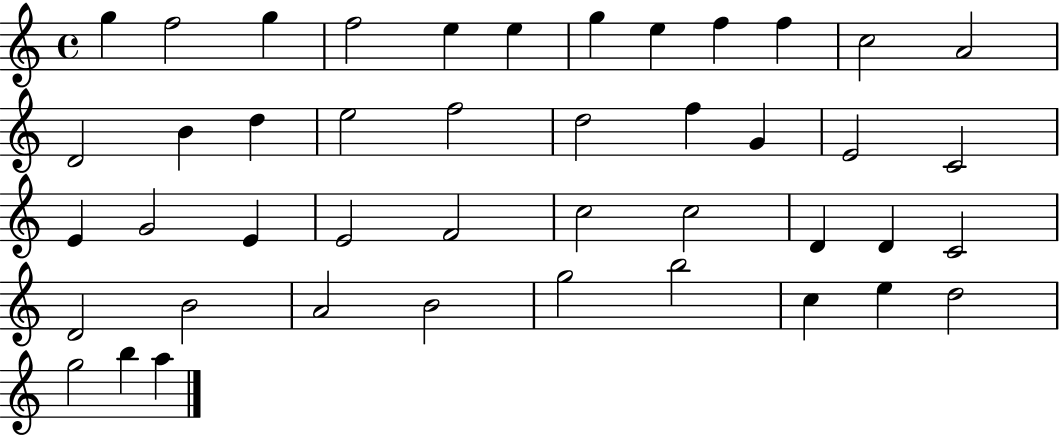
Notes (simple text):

G5/q F5/h G5/q F5/h E5/q E5/q G5/q E5/q F5/q F5/q C5/h A4/h D4/h B4/q D5/q E5/h F5/h D5/h F5/q G4/q E4/h C4/h E4/q G4/h E4/q E4/h F4/h C5/h C5/h D4/q D4/q C4/h D4/h B4/h A4/h B4/h G5/h B5/h C5/q E5/q D5/h G5/h B5/q A5/q